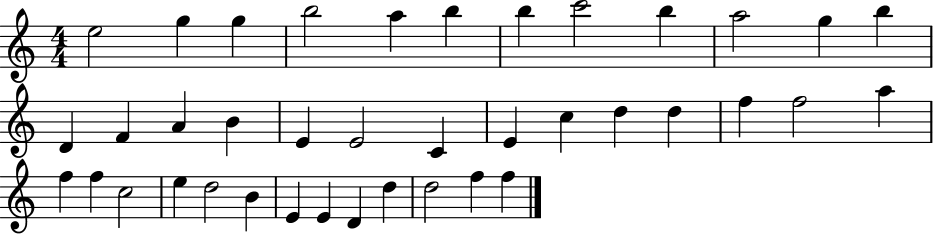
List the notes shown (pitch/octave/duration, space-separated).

E5/h G5/q G5/q B5/h A5/q B5/q B5/q C6/h B5/q A5/h G5/q B5/q D4/q F4/q A4/q B4/q E4/q E4/h C4/q E4/q C5/q D5/q D5/q F5/q F5/h A5/q F5/q F5/q C5/h E5/q D5/h B4/q E4/q E4/q D4/q D5/q D5/h F5/q F5/q